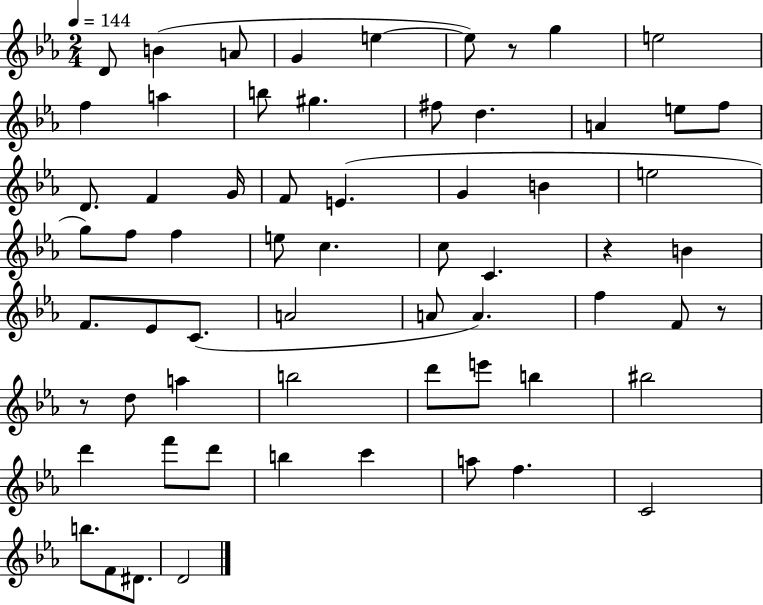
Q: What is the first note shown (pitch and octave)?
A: D4